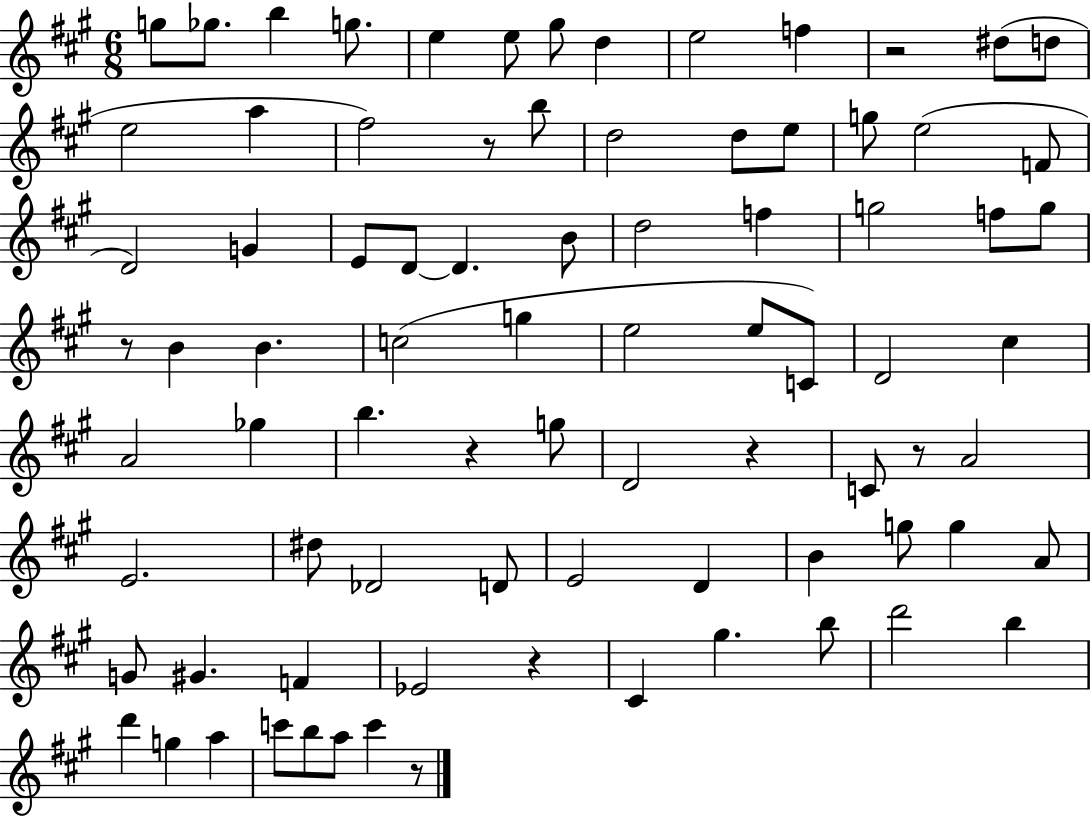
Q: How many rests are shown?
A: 8